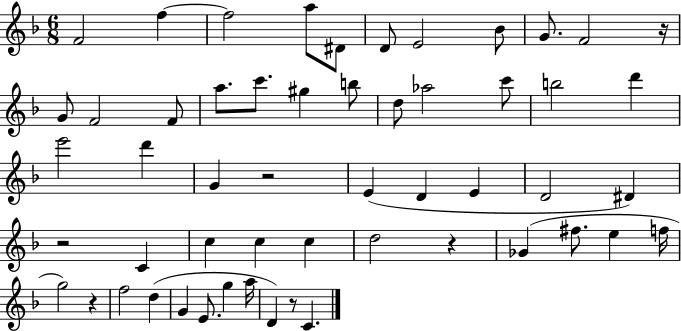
{
  \clef treble
  \numericTimeSignature
  \time 6/8
  \key f \major
  f'2 f''4~ | f''2 a''8 dis'8 | d'8 e'2 bes'8 | g'8. f'2 r16 | \break g'8 f'2 f'8 | a''8. c'''8. gis''4 b''8 | d''8 aes''2 c'''8 | b''2 d'''4 | \break e'''2 d'''4 | g'4 r2 | e'4( d'4 e'4 | d'2 dis'4) | \break r2 c'4 | c''4 c''4 c''4 | d''2 r4 | ges'4( fis''8. e''4 f''16 | \break g''2) r4 | f''2 d''4( | g'4 e'8. g''4 a''16 | d'4) r8 c'4. | \break \bar "|."
}